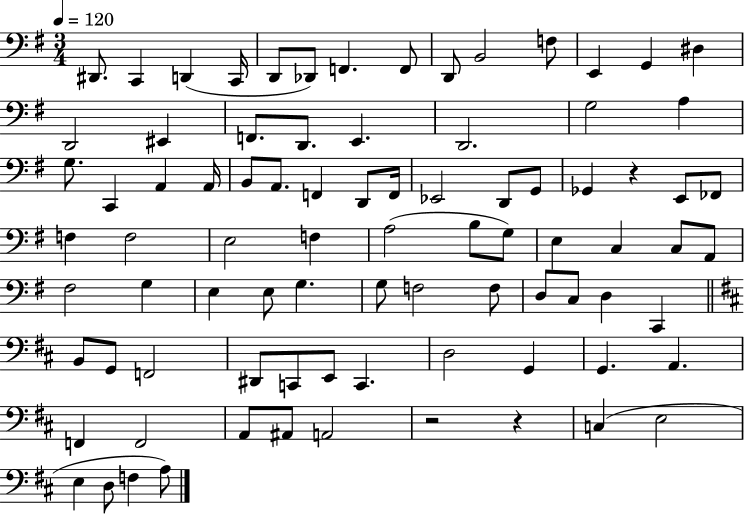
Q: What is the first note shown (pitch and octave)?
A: D#2